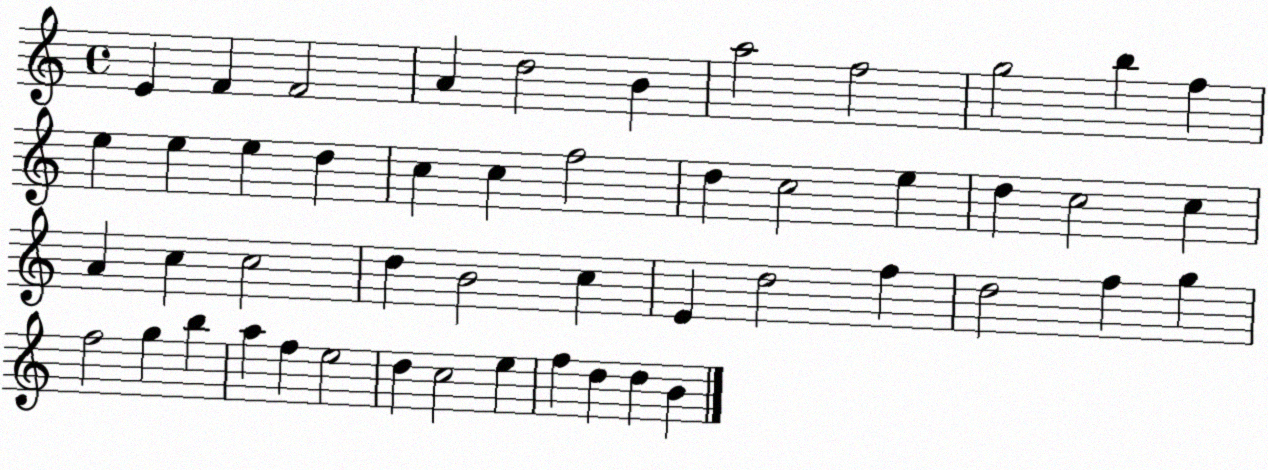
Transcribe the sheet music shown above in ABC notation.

X:1
T:
M:C
L:1/8
K:C
E2 F2 F4 | A2 d4 B2 | a4 f4 | g4 b2 f2 |
e2 e2 e2 d2 | c2 c2 f4 | d2 c4 e2 | d2 c4 c2 |
A2 c2 c4 | d2 B4 c2 | E2 d4 f2 | d4 f2 g2 |
f4 g2 b2 | a2 f2 e4 | d2 c4 e2 | f2 d2 d2 B2 |]